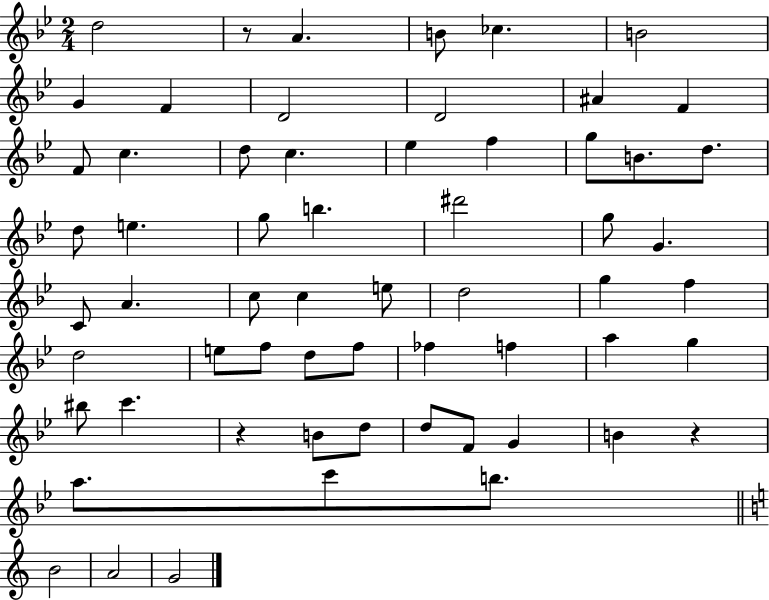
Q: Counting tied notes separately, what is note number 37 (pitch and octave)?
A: E5